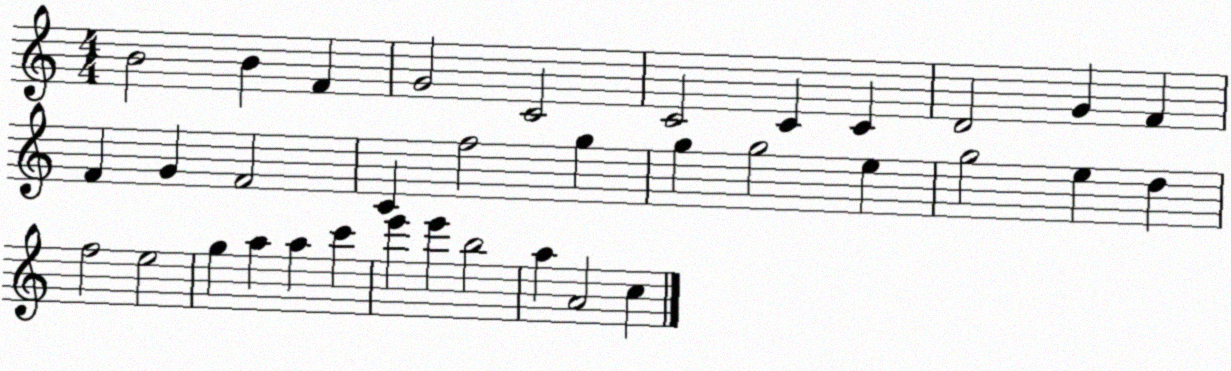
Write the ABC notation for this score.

X:1
T:
M:4/4
L:1/8
K:C
B4 B2 F2 | G4 C4 | C4 C2 C2 | D4 G2 F2 |
F2 G2 F4 | C2 f4 g2 | g2 g4 e2 | g4 e2 d2 |
f4 e4 | g2 a2 a2 c'2 | e'2 e'2 b4 | a2 A4 c2 |]